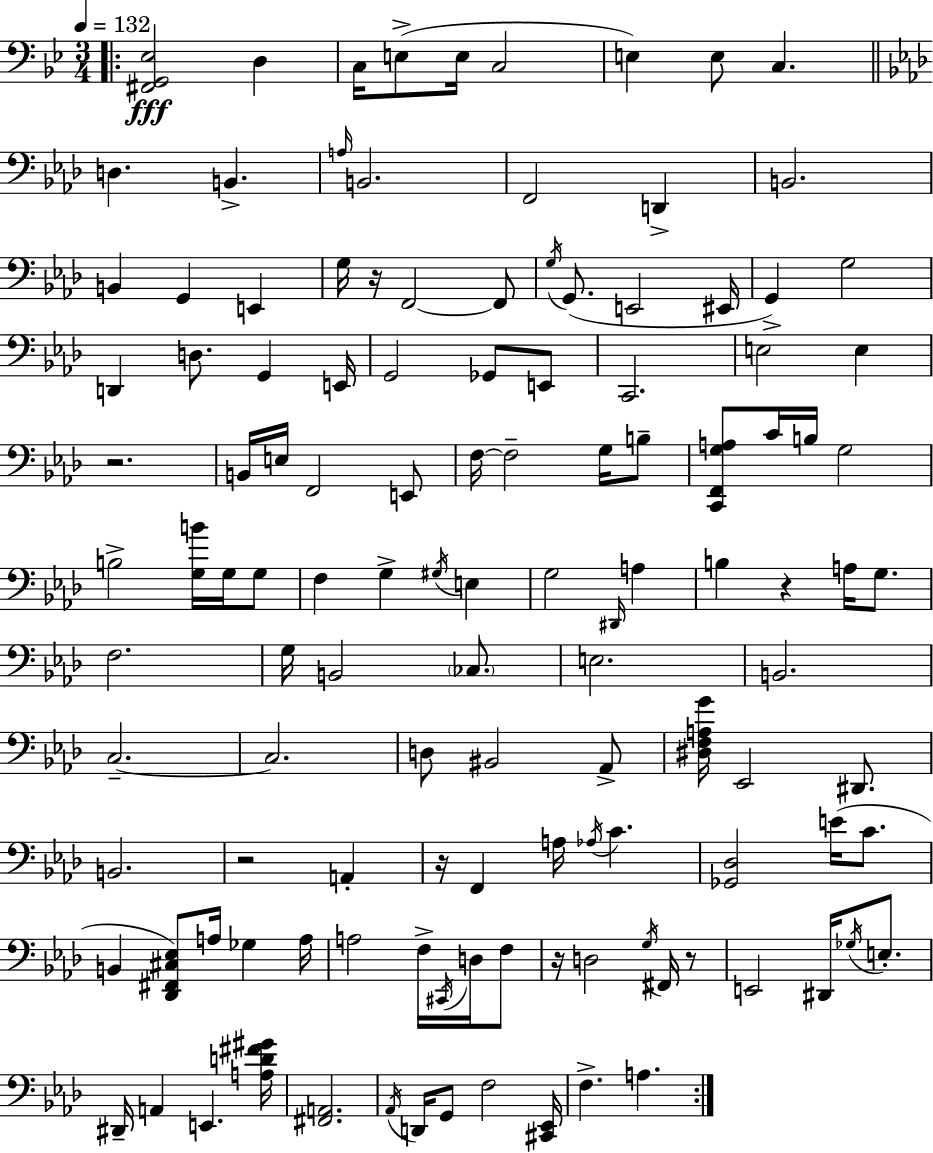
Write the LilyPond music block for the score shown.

{
  \clef bass
  \numericTimeSignature
  \time 3/4
  \key g \minor
  \tempo 4 = 132
  \repeat volta 2 { \bar ".|:" <fis, g, ees>2\fff d4 | c16 e8->( e16 c2 | e4) e8 c4. | \bar "||" \break \key aes \major d4. b,4.-> | \grace { a16 } b,2. | f,2 d,4-> | b,2. | \break b,4 g,4 e,4 | g16 r16 f,2~ f,8 | \acciaccatura { g16 } g,8.( e,2 eis,16 | g,4->) g2 | \break d,4 d8. g,4 e,16 | g,2 ges,8 e,8 | c,2. | e2 e4 | \break r2. | b,16 e16 f,2 e,8 | f16~ f2-- g16 b8-- | <c, f, g a>8 c'16 b16 g2 | \break b2-> <g b'>16 g16 g8 | f4 g4-> \acciaccatura { gis16 } e4 | g2 \grace { dis,16 } a4 | b4 r4 a16 g8. | \break f2. | g16 b,2 \parenthesize ces8. | e2. | b,2. | \break c2.--~ | c2. | d8 bis,2 aes,8-> | <dis f a g'>16 ees,2 dis,8. | \break b,2. | r2 a,4-. | r16 f,4 a16 \acciaccatura { aes16 } c'4. | <ges, des>2 e'16( c'8. | \break b,4 <des, fis, cis ees>8) a16 ges4 a16 | a2 f16-> \acciaccatura { cis,16 } d16 f8 | r16 d2 \acciaccatura { g16 } fis,16 r8 | e,2 dis,16 \acciaccatura { ges16 } e8.-. | \break dis,16-- a,4 e,4. <a d' fis' gis'>16 | <fis, a,>2. | \acciaccatura { aes,16 } d,16 g,8 f2 <cis, ees,>16 | f4.-> a4. | \break }
}